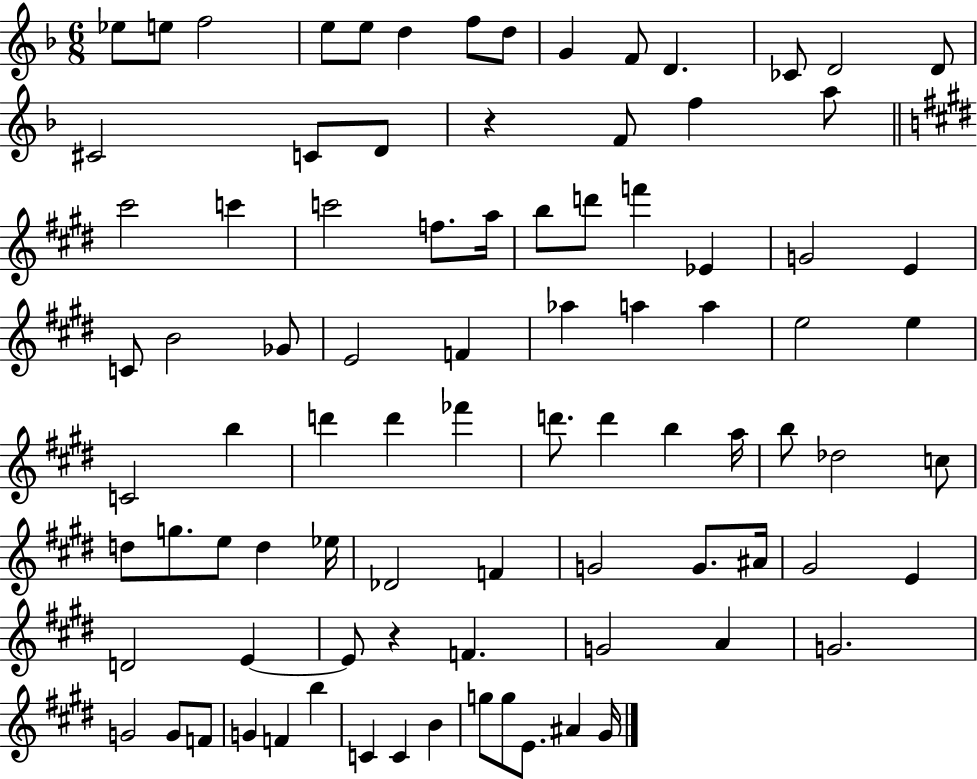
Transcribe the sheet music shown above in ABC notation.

X:1
T:
M:6/8
L:1/8
K:F
_e =e f4 | e e d2 f d | G2 F D3 | _C D4 D |
^C4 =C D | z2 F f2 a ||
K:E
c'4 =c'2 | =c'4 =f3/2 a/2 | b =d' =f'2 _E2 | =G4 E2 |
=C B4 _G | E4 =F2 | _a2 =a2 =a2 | e4 e2 |
=C4 b2 | =d'2 =d'2 _f'2 | =d'3/2 =d'2 b2 a/2 | b _d4 =c |
=d =g3/2 e =d2 _e/2 | _D4 =F2 | =G4 =G3/2 ^A/2 | G4 E2 |
=D4 E2- | E z2 =F3 | =G4 A2 | =G6 |
=G4 =G =F | =G2 =F2 b2 | =C2 =C2 B2 | =g =g E3/2 ^A2 ^G/2 |]